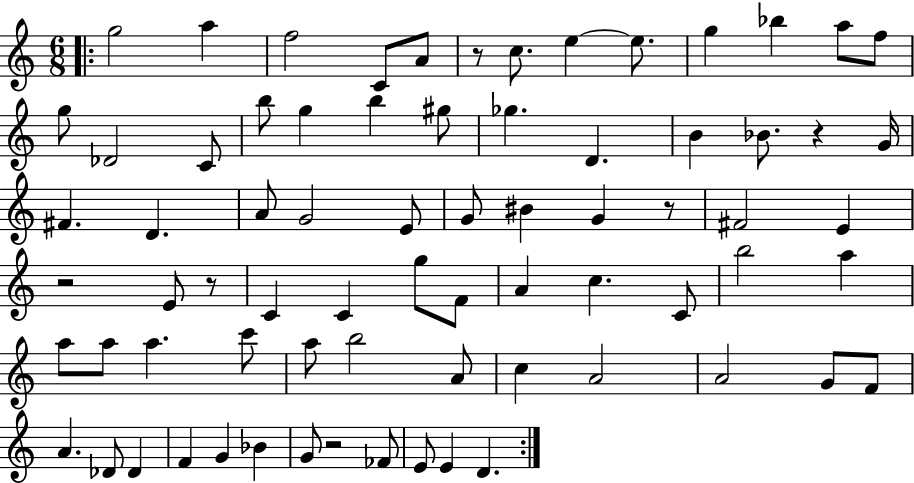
G5/h A5/q F5/h C4/e A4/e R/e C5/e. E5/q E5/e. G5/q Bb5/q A5/e F5/e G5/e Db4/h C4/e B5/e G5/q B5/q G#5/e Gb5/q. D4/q. B4/q Bb4/e. R/q G4/s F#4/q. D4/q. A4/e G4/h E4/e G4/e B#4/q G4/q R/e F#4/h E4/q R/h E4/e R/e C4/q C4/q G5/e F4/e A4/q C5/q. C4/e B5/h A5/q A5/e A5/e A5/q. C6/e A5/e B5/h A4/e C5/q A4/h A4/h G4/e F4/e A4/q. Db4/e Db4/q F4/q G4/q Bb4/q G4/e R/h Fb4/e E4/e E4/q D4/q.